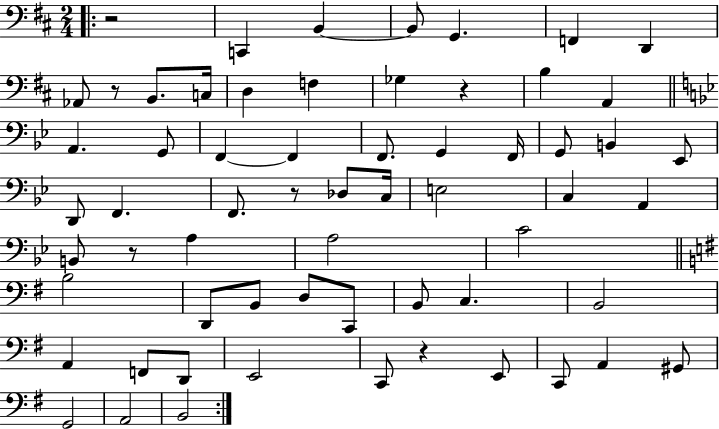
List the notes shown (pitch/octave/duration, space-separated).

R/h C2/q B2/q B2/e G2/q. F2/q D2/q Ab2/e R/e B2/e. C3/s D3/q F3/q Gb3/q R/q B3/q A2/q A2/q. G2/e F2/q F2/q F2/e. G2/q F2/s G2/e B2/q Eb2/e D2/e F2/q. F2/e. R/e Db3/e C3/s E3/h C3/q A2/q B2/e R/e A3/q A3/h C4/h B3/h D2/e B2/e D3/e C2/e B2/e C3/q. B2/h A2/q F2/e D2/e E2/h C2/e R/q E2/e C2/e A2/q G#2/e G2/h A2/h B2/h